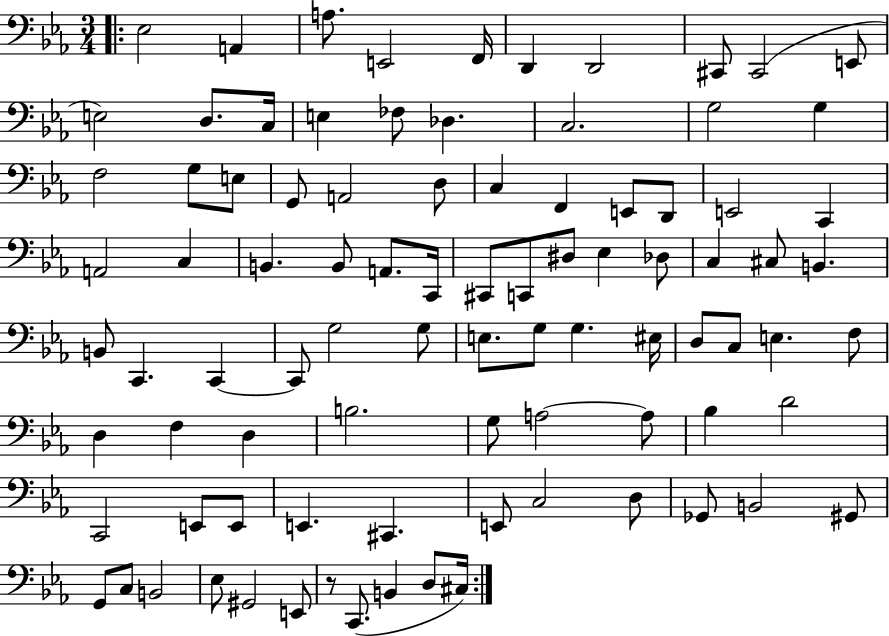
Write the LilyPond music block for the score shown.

{
  \clef bass
  \numericTimeSignature
  \time 3/4
  \key ees \major
  \repeat volta 2 { \bar ".|:" ees2 a,4 | a8. e,2 f,16 | d,4 d,2 | cis,8 cis,2( e,8 | \break e2) d8. c16 | e4 fes8 des4. | c2. | g2 g4 | \break f2 g8 e8 | g,8 a,2 d8 | c4 f,4 e,8 d,8 | e,2 c,4 | \break a,2 c4 | b,4. b,8 a,8. c,16 | cis,8 c,8 dis8 ees4 des8 | c4 cis8 b,4. | \break b,8 c,4. c,4~ | c,8 g2 g8 | e8. g8 g4. eis16 | d8 c8 e4. f8 | \break d4 f4 d4 | b2. | g8 a2~ a8 | bes4 d'2 | \break c,2 e,8 e,8 | e,4. cis,4. | e,8 c2 d8 | ges,8 b,2 gis,8 | \break g,8 c8 b,2 | ees8 gis,2 e,8 | r8 c,8.( b,4 d8 cis16) | }
}